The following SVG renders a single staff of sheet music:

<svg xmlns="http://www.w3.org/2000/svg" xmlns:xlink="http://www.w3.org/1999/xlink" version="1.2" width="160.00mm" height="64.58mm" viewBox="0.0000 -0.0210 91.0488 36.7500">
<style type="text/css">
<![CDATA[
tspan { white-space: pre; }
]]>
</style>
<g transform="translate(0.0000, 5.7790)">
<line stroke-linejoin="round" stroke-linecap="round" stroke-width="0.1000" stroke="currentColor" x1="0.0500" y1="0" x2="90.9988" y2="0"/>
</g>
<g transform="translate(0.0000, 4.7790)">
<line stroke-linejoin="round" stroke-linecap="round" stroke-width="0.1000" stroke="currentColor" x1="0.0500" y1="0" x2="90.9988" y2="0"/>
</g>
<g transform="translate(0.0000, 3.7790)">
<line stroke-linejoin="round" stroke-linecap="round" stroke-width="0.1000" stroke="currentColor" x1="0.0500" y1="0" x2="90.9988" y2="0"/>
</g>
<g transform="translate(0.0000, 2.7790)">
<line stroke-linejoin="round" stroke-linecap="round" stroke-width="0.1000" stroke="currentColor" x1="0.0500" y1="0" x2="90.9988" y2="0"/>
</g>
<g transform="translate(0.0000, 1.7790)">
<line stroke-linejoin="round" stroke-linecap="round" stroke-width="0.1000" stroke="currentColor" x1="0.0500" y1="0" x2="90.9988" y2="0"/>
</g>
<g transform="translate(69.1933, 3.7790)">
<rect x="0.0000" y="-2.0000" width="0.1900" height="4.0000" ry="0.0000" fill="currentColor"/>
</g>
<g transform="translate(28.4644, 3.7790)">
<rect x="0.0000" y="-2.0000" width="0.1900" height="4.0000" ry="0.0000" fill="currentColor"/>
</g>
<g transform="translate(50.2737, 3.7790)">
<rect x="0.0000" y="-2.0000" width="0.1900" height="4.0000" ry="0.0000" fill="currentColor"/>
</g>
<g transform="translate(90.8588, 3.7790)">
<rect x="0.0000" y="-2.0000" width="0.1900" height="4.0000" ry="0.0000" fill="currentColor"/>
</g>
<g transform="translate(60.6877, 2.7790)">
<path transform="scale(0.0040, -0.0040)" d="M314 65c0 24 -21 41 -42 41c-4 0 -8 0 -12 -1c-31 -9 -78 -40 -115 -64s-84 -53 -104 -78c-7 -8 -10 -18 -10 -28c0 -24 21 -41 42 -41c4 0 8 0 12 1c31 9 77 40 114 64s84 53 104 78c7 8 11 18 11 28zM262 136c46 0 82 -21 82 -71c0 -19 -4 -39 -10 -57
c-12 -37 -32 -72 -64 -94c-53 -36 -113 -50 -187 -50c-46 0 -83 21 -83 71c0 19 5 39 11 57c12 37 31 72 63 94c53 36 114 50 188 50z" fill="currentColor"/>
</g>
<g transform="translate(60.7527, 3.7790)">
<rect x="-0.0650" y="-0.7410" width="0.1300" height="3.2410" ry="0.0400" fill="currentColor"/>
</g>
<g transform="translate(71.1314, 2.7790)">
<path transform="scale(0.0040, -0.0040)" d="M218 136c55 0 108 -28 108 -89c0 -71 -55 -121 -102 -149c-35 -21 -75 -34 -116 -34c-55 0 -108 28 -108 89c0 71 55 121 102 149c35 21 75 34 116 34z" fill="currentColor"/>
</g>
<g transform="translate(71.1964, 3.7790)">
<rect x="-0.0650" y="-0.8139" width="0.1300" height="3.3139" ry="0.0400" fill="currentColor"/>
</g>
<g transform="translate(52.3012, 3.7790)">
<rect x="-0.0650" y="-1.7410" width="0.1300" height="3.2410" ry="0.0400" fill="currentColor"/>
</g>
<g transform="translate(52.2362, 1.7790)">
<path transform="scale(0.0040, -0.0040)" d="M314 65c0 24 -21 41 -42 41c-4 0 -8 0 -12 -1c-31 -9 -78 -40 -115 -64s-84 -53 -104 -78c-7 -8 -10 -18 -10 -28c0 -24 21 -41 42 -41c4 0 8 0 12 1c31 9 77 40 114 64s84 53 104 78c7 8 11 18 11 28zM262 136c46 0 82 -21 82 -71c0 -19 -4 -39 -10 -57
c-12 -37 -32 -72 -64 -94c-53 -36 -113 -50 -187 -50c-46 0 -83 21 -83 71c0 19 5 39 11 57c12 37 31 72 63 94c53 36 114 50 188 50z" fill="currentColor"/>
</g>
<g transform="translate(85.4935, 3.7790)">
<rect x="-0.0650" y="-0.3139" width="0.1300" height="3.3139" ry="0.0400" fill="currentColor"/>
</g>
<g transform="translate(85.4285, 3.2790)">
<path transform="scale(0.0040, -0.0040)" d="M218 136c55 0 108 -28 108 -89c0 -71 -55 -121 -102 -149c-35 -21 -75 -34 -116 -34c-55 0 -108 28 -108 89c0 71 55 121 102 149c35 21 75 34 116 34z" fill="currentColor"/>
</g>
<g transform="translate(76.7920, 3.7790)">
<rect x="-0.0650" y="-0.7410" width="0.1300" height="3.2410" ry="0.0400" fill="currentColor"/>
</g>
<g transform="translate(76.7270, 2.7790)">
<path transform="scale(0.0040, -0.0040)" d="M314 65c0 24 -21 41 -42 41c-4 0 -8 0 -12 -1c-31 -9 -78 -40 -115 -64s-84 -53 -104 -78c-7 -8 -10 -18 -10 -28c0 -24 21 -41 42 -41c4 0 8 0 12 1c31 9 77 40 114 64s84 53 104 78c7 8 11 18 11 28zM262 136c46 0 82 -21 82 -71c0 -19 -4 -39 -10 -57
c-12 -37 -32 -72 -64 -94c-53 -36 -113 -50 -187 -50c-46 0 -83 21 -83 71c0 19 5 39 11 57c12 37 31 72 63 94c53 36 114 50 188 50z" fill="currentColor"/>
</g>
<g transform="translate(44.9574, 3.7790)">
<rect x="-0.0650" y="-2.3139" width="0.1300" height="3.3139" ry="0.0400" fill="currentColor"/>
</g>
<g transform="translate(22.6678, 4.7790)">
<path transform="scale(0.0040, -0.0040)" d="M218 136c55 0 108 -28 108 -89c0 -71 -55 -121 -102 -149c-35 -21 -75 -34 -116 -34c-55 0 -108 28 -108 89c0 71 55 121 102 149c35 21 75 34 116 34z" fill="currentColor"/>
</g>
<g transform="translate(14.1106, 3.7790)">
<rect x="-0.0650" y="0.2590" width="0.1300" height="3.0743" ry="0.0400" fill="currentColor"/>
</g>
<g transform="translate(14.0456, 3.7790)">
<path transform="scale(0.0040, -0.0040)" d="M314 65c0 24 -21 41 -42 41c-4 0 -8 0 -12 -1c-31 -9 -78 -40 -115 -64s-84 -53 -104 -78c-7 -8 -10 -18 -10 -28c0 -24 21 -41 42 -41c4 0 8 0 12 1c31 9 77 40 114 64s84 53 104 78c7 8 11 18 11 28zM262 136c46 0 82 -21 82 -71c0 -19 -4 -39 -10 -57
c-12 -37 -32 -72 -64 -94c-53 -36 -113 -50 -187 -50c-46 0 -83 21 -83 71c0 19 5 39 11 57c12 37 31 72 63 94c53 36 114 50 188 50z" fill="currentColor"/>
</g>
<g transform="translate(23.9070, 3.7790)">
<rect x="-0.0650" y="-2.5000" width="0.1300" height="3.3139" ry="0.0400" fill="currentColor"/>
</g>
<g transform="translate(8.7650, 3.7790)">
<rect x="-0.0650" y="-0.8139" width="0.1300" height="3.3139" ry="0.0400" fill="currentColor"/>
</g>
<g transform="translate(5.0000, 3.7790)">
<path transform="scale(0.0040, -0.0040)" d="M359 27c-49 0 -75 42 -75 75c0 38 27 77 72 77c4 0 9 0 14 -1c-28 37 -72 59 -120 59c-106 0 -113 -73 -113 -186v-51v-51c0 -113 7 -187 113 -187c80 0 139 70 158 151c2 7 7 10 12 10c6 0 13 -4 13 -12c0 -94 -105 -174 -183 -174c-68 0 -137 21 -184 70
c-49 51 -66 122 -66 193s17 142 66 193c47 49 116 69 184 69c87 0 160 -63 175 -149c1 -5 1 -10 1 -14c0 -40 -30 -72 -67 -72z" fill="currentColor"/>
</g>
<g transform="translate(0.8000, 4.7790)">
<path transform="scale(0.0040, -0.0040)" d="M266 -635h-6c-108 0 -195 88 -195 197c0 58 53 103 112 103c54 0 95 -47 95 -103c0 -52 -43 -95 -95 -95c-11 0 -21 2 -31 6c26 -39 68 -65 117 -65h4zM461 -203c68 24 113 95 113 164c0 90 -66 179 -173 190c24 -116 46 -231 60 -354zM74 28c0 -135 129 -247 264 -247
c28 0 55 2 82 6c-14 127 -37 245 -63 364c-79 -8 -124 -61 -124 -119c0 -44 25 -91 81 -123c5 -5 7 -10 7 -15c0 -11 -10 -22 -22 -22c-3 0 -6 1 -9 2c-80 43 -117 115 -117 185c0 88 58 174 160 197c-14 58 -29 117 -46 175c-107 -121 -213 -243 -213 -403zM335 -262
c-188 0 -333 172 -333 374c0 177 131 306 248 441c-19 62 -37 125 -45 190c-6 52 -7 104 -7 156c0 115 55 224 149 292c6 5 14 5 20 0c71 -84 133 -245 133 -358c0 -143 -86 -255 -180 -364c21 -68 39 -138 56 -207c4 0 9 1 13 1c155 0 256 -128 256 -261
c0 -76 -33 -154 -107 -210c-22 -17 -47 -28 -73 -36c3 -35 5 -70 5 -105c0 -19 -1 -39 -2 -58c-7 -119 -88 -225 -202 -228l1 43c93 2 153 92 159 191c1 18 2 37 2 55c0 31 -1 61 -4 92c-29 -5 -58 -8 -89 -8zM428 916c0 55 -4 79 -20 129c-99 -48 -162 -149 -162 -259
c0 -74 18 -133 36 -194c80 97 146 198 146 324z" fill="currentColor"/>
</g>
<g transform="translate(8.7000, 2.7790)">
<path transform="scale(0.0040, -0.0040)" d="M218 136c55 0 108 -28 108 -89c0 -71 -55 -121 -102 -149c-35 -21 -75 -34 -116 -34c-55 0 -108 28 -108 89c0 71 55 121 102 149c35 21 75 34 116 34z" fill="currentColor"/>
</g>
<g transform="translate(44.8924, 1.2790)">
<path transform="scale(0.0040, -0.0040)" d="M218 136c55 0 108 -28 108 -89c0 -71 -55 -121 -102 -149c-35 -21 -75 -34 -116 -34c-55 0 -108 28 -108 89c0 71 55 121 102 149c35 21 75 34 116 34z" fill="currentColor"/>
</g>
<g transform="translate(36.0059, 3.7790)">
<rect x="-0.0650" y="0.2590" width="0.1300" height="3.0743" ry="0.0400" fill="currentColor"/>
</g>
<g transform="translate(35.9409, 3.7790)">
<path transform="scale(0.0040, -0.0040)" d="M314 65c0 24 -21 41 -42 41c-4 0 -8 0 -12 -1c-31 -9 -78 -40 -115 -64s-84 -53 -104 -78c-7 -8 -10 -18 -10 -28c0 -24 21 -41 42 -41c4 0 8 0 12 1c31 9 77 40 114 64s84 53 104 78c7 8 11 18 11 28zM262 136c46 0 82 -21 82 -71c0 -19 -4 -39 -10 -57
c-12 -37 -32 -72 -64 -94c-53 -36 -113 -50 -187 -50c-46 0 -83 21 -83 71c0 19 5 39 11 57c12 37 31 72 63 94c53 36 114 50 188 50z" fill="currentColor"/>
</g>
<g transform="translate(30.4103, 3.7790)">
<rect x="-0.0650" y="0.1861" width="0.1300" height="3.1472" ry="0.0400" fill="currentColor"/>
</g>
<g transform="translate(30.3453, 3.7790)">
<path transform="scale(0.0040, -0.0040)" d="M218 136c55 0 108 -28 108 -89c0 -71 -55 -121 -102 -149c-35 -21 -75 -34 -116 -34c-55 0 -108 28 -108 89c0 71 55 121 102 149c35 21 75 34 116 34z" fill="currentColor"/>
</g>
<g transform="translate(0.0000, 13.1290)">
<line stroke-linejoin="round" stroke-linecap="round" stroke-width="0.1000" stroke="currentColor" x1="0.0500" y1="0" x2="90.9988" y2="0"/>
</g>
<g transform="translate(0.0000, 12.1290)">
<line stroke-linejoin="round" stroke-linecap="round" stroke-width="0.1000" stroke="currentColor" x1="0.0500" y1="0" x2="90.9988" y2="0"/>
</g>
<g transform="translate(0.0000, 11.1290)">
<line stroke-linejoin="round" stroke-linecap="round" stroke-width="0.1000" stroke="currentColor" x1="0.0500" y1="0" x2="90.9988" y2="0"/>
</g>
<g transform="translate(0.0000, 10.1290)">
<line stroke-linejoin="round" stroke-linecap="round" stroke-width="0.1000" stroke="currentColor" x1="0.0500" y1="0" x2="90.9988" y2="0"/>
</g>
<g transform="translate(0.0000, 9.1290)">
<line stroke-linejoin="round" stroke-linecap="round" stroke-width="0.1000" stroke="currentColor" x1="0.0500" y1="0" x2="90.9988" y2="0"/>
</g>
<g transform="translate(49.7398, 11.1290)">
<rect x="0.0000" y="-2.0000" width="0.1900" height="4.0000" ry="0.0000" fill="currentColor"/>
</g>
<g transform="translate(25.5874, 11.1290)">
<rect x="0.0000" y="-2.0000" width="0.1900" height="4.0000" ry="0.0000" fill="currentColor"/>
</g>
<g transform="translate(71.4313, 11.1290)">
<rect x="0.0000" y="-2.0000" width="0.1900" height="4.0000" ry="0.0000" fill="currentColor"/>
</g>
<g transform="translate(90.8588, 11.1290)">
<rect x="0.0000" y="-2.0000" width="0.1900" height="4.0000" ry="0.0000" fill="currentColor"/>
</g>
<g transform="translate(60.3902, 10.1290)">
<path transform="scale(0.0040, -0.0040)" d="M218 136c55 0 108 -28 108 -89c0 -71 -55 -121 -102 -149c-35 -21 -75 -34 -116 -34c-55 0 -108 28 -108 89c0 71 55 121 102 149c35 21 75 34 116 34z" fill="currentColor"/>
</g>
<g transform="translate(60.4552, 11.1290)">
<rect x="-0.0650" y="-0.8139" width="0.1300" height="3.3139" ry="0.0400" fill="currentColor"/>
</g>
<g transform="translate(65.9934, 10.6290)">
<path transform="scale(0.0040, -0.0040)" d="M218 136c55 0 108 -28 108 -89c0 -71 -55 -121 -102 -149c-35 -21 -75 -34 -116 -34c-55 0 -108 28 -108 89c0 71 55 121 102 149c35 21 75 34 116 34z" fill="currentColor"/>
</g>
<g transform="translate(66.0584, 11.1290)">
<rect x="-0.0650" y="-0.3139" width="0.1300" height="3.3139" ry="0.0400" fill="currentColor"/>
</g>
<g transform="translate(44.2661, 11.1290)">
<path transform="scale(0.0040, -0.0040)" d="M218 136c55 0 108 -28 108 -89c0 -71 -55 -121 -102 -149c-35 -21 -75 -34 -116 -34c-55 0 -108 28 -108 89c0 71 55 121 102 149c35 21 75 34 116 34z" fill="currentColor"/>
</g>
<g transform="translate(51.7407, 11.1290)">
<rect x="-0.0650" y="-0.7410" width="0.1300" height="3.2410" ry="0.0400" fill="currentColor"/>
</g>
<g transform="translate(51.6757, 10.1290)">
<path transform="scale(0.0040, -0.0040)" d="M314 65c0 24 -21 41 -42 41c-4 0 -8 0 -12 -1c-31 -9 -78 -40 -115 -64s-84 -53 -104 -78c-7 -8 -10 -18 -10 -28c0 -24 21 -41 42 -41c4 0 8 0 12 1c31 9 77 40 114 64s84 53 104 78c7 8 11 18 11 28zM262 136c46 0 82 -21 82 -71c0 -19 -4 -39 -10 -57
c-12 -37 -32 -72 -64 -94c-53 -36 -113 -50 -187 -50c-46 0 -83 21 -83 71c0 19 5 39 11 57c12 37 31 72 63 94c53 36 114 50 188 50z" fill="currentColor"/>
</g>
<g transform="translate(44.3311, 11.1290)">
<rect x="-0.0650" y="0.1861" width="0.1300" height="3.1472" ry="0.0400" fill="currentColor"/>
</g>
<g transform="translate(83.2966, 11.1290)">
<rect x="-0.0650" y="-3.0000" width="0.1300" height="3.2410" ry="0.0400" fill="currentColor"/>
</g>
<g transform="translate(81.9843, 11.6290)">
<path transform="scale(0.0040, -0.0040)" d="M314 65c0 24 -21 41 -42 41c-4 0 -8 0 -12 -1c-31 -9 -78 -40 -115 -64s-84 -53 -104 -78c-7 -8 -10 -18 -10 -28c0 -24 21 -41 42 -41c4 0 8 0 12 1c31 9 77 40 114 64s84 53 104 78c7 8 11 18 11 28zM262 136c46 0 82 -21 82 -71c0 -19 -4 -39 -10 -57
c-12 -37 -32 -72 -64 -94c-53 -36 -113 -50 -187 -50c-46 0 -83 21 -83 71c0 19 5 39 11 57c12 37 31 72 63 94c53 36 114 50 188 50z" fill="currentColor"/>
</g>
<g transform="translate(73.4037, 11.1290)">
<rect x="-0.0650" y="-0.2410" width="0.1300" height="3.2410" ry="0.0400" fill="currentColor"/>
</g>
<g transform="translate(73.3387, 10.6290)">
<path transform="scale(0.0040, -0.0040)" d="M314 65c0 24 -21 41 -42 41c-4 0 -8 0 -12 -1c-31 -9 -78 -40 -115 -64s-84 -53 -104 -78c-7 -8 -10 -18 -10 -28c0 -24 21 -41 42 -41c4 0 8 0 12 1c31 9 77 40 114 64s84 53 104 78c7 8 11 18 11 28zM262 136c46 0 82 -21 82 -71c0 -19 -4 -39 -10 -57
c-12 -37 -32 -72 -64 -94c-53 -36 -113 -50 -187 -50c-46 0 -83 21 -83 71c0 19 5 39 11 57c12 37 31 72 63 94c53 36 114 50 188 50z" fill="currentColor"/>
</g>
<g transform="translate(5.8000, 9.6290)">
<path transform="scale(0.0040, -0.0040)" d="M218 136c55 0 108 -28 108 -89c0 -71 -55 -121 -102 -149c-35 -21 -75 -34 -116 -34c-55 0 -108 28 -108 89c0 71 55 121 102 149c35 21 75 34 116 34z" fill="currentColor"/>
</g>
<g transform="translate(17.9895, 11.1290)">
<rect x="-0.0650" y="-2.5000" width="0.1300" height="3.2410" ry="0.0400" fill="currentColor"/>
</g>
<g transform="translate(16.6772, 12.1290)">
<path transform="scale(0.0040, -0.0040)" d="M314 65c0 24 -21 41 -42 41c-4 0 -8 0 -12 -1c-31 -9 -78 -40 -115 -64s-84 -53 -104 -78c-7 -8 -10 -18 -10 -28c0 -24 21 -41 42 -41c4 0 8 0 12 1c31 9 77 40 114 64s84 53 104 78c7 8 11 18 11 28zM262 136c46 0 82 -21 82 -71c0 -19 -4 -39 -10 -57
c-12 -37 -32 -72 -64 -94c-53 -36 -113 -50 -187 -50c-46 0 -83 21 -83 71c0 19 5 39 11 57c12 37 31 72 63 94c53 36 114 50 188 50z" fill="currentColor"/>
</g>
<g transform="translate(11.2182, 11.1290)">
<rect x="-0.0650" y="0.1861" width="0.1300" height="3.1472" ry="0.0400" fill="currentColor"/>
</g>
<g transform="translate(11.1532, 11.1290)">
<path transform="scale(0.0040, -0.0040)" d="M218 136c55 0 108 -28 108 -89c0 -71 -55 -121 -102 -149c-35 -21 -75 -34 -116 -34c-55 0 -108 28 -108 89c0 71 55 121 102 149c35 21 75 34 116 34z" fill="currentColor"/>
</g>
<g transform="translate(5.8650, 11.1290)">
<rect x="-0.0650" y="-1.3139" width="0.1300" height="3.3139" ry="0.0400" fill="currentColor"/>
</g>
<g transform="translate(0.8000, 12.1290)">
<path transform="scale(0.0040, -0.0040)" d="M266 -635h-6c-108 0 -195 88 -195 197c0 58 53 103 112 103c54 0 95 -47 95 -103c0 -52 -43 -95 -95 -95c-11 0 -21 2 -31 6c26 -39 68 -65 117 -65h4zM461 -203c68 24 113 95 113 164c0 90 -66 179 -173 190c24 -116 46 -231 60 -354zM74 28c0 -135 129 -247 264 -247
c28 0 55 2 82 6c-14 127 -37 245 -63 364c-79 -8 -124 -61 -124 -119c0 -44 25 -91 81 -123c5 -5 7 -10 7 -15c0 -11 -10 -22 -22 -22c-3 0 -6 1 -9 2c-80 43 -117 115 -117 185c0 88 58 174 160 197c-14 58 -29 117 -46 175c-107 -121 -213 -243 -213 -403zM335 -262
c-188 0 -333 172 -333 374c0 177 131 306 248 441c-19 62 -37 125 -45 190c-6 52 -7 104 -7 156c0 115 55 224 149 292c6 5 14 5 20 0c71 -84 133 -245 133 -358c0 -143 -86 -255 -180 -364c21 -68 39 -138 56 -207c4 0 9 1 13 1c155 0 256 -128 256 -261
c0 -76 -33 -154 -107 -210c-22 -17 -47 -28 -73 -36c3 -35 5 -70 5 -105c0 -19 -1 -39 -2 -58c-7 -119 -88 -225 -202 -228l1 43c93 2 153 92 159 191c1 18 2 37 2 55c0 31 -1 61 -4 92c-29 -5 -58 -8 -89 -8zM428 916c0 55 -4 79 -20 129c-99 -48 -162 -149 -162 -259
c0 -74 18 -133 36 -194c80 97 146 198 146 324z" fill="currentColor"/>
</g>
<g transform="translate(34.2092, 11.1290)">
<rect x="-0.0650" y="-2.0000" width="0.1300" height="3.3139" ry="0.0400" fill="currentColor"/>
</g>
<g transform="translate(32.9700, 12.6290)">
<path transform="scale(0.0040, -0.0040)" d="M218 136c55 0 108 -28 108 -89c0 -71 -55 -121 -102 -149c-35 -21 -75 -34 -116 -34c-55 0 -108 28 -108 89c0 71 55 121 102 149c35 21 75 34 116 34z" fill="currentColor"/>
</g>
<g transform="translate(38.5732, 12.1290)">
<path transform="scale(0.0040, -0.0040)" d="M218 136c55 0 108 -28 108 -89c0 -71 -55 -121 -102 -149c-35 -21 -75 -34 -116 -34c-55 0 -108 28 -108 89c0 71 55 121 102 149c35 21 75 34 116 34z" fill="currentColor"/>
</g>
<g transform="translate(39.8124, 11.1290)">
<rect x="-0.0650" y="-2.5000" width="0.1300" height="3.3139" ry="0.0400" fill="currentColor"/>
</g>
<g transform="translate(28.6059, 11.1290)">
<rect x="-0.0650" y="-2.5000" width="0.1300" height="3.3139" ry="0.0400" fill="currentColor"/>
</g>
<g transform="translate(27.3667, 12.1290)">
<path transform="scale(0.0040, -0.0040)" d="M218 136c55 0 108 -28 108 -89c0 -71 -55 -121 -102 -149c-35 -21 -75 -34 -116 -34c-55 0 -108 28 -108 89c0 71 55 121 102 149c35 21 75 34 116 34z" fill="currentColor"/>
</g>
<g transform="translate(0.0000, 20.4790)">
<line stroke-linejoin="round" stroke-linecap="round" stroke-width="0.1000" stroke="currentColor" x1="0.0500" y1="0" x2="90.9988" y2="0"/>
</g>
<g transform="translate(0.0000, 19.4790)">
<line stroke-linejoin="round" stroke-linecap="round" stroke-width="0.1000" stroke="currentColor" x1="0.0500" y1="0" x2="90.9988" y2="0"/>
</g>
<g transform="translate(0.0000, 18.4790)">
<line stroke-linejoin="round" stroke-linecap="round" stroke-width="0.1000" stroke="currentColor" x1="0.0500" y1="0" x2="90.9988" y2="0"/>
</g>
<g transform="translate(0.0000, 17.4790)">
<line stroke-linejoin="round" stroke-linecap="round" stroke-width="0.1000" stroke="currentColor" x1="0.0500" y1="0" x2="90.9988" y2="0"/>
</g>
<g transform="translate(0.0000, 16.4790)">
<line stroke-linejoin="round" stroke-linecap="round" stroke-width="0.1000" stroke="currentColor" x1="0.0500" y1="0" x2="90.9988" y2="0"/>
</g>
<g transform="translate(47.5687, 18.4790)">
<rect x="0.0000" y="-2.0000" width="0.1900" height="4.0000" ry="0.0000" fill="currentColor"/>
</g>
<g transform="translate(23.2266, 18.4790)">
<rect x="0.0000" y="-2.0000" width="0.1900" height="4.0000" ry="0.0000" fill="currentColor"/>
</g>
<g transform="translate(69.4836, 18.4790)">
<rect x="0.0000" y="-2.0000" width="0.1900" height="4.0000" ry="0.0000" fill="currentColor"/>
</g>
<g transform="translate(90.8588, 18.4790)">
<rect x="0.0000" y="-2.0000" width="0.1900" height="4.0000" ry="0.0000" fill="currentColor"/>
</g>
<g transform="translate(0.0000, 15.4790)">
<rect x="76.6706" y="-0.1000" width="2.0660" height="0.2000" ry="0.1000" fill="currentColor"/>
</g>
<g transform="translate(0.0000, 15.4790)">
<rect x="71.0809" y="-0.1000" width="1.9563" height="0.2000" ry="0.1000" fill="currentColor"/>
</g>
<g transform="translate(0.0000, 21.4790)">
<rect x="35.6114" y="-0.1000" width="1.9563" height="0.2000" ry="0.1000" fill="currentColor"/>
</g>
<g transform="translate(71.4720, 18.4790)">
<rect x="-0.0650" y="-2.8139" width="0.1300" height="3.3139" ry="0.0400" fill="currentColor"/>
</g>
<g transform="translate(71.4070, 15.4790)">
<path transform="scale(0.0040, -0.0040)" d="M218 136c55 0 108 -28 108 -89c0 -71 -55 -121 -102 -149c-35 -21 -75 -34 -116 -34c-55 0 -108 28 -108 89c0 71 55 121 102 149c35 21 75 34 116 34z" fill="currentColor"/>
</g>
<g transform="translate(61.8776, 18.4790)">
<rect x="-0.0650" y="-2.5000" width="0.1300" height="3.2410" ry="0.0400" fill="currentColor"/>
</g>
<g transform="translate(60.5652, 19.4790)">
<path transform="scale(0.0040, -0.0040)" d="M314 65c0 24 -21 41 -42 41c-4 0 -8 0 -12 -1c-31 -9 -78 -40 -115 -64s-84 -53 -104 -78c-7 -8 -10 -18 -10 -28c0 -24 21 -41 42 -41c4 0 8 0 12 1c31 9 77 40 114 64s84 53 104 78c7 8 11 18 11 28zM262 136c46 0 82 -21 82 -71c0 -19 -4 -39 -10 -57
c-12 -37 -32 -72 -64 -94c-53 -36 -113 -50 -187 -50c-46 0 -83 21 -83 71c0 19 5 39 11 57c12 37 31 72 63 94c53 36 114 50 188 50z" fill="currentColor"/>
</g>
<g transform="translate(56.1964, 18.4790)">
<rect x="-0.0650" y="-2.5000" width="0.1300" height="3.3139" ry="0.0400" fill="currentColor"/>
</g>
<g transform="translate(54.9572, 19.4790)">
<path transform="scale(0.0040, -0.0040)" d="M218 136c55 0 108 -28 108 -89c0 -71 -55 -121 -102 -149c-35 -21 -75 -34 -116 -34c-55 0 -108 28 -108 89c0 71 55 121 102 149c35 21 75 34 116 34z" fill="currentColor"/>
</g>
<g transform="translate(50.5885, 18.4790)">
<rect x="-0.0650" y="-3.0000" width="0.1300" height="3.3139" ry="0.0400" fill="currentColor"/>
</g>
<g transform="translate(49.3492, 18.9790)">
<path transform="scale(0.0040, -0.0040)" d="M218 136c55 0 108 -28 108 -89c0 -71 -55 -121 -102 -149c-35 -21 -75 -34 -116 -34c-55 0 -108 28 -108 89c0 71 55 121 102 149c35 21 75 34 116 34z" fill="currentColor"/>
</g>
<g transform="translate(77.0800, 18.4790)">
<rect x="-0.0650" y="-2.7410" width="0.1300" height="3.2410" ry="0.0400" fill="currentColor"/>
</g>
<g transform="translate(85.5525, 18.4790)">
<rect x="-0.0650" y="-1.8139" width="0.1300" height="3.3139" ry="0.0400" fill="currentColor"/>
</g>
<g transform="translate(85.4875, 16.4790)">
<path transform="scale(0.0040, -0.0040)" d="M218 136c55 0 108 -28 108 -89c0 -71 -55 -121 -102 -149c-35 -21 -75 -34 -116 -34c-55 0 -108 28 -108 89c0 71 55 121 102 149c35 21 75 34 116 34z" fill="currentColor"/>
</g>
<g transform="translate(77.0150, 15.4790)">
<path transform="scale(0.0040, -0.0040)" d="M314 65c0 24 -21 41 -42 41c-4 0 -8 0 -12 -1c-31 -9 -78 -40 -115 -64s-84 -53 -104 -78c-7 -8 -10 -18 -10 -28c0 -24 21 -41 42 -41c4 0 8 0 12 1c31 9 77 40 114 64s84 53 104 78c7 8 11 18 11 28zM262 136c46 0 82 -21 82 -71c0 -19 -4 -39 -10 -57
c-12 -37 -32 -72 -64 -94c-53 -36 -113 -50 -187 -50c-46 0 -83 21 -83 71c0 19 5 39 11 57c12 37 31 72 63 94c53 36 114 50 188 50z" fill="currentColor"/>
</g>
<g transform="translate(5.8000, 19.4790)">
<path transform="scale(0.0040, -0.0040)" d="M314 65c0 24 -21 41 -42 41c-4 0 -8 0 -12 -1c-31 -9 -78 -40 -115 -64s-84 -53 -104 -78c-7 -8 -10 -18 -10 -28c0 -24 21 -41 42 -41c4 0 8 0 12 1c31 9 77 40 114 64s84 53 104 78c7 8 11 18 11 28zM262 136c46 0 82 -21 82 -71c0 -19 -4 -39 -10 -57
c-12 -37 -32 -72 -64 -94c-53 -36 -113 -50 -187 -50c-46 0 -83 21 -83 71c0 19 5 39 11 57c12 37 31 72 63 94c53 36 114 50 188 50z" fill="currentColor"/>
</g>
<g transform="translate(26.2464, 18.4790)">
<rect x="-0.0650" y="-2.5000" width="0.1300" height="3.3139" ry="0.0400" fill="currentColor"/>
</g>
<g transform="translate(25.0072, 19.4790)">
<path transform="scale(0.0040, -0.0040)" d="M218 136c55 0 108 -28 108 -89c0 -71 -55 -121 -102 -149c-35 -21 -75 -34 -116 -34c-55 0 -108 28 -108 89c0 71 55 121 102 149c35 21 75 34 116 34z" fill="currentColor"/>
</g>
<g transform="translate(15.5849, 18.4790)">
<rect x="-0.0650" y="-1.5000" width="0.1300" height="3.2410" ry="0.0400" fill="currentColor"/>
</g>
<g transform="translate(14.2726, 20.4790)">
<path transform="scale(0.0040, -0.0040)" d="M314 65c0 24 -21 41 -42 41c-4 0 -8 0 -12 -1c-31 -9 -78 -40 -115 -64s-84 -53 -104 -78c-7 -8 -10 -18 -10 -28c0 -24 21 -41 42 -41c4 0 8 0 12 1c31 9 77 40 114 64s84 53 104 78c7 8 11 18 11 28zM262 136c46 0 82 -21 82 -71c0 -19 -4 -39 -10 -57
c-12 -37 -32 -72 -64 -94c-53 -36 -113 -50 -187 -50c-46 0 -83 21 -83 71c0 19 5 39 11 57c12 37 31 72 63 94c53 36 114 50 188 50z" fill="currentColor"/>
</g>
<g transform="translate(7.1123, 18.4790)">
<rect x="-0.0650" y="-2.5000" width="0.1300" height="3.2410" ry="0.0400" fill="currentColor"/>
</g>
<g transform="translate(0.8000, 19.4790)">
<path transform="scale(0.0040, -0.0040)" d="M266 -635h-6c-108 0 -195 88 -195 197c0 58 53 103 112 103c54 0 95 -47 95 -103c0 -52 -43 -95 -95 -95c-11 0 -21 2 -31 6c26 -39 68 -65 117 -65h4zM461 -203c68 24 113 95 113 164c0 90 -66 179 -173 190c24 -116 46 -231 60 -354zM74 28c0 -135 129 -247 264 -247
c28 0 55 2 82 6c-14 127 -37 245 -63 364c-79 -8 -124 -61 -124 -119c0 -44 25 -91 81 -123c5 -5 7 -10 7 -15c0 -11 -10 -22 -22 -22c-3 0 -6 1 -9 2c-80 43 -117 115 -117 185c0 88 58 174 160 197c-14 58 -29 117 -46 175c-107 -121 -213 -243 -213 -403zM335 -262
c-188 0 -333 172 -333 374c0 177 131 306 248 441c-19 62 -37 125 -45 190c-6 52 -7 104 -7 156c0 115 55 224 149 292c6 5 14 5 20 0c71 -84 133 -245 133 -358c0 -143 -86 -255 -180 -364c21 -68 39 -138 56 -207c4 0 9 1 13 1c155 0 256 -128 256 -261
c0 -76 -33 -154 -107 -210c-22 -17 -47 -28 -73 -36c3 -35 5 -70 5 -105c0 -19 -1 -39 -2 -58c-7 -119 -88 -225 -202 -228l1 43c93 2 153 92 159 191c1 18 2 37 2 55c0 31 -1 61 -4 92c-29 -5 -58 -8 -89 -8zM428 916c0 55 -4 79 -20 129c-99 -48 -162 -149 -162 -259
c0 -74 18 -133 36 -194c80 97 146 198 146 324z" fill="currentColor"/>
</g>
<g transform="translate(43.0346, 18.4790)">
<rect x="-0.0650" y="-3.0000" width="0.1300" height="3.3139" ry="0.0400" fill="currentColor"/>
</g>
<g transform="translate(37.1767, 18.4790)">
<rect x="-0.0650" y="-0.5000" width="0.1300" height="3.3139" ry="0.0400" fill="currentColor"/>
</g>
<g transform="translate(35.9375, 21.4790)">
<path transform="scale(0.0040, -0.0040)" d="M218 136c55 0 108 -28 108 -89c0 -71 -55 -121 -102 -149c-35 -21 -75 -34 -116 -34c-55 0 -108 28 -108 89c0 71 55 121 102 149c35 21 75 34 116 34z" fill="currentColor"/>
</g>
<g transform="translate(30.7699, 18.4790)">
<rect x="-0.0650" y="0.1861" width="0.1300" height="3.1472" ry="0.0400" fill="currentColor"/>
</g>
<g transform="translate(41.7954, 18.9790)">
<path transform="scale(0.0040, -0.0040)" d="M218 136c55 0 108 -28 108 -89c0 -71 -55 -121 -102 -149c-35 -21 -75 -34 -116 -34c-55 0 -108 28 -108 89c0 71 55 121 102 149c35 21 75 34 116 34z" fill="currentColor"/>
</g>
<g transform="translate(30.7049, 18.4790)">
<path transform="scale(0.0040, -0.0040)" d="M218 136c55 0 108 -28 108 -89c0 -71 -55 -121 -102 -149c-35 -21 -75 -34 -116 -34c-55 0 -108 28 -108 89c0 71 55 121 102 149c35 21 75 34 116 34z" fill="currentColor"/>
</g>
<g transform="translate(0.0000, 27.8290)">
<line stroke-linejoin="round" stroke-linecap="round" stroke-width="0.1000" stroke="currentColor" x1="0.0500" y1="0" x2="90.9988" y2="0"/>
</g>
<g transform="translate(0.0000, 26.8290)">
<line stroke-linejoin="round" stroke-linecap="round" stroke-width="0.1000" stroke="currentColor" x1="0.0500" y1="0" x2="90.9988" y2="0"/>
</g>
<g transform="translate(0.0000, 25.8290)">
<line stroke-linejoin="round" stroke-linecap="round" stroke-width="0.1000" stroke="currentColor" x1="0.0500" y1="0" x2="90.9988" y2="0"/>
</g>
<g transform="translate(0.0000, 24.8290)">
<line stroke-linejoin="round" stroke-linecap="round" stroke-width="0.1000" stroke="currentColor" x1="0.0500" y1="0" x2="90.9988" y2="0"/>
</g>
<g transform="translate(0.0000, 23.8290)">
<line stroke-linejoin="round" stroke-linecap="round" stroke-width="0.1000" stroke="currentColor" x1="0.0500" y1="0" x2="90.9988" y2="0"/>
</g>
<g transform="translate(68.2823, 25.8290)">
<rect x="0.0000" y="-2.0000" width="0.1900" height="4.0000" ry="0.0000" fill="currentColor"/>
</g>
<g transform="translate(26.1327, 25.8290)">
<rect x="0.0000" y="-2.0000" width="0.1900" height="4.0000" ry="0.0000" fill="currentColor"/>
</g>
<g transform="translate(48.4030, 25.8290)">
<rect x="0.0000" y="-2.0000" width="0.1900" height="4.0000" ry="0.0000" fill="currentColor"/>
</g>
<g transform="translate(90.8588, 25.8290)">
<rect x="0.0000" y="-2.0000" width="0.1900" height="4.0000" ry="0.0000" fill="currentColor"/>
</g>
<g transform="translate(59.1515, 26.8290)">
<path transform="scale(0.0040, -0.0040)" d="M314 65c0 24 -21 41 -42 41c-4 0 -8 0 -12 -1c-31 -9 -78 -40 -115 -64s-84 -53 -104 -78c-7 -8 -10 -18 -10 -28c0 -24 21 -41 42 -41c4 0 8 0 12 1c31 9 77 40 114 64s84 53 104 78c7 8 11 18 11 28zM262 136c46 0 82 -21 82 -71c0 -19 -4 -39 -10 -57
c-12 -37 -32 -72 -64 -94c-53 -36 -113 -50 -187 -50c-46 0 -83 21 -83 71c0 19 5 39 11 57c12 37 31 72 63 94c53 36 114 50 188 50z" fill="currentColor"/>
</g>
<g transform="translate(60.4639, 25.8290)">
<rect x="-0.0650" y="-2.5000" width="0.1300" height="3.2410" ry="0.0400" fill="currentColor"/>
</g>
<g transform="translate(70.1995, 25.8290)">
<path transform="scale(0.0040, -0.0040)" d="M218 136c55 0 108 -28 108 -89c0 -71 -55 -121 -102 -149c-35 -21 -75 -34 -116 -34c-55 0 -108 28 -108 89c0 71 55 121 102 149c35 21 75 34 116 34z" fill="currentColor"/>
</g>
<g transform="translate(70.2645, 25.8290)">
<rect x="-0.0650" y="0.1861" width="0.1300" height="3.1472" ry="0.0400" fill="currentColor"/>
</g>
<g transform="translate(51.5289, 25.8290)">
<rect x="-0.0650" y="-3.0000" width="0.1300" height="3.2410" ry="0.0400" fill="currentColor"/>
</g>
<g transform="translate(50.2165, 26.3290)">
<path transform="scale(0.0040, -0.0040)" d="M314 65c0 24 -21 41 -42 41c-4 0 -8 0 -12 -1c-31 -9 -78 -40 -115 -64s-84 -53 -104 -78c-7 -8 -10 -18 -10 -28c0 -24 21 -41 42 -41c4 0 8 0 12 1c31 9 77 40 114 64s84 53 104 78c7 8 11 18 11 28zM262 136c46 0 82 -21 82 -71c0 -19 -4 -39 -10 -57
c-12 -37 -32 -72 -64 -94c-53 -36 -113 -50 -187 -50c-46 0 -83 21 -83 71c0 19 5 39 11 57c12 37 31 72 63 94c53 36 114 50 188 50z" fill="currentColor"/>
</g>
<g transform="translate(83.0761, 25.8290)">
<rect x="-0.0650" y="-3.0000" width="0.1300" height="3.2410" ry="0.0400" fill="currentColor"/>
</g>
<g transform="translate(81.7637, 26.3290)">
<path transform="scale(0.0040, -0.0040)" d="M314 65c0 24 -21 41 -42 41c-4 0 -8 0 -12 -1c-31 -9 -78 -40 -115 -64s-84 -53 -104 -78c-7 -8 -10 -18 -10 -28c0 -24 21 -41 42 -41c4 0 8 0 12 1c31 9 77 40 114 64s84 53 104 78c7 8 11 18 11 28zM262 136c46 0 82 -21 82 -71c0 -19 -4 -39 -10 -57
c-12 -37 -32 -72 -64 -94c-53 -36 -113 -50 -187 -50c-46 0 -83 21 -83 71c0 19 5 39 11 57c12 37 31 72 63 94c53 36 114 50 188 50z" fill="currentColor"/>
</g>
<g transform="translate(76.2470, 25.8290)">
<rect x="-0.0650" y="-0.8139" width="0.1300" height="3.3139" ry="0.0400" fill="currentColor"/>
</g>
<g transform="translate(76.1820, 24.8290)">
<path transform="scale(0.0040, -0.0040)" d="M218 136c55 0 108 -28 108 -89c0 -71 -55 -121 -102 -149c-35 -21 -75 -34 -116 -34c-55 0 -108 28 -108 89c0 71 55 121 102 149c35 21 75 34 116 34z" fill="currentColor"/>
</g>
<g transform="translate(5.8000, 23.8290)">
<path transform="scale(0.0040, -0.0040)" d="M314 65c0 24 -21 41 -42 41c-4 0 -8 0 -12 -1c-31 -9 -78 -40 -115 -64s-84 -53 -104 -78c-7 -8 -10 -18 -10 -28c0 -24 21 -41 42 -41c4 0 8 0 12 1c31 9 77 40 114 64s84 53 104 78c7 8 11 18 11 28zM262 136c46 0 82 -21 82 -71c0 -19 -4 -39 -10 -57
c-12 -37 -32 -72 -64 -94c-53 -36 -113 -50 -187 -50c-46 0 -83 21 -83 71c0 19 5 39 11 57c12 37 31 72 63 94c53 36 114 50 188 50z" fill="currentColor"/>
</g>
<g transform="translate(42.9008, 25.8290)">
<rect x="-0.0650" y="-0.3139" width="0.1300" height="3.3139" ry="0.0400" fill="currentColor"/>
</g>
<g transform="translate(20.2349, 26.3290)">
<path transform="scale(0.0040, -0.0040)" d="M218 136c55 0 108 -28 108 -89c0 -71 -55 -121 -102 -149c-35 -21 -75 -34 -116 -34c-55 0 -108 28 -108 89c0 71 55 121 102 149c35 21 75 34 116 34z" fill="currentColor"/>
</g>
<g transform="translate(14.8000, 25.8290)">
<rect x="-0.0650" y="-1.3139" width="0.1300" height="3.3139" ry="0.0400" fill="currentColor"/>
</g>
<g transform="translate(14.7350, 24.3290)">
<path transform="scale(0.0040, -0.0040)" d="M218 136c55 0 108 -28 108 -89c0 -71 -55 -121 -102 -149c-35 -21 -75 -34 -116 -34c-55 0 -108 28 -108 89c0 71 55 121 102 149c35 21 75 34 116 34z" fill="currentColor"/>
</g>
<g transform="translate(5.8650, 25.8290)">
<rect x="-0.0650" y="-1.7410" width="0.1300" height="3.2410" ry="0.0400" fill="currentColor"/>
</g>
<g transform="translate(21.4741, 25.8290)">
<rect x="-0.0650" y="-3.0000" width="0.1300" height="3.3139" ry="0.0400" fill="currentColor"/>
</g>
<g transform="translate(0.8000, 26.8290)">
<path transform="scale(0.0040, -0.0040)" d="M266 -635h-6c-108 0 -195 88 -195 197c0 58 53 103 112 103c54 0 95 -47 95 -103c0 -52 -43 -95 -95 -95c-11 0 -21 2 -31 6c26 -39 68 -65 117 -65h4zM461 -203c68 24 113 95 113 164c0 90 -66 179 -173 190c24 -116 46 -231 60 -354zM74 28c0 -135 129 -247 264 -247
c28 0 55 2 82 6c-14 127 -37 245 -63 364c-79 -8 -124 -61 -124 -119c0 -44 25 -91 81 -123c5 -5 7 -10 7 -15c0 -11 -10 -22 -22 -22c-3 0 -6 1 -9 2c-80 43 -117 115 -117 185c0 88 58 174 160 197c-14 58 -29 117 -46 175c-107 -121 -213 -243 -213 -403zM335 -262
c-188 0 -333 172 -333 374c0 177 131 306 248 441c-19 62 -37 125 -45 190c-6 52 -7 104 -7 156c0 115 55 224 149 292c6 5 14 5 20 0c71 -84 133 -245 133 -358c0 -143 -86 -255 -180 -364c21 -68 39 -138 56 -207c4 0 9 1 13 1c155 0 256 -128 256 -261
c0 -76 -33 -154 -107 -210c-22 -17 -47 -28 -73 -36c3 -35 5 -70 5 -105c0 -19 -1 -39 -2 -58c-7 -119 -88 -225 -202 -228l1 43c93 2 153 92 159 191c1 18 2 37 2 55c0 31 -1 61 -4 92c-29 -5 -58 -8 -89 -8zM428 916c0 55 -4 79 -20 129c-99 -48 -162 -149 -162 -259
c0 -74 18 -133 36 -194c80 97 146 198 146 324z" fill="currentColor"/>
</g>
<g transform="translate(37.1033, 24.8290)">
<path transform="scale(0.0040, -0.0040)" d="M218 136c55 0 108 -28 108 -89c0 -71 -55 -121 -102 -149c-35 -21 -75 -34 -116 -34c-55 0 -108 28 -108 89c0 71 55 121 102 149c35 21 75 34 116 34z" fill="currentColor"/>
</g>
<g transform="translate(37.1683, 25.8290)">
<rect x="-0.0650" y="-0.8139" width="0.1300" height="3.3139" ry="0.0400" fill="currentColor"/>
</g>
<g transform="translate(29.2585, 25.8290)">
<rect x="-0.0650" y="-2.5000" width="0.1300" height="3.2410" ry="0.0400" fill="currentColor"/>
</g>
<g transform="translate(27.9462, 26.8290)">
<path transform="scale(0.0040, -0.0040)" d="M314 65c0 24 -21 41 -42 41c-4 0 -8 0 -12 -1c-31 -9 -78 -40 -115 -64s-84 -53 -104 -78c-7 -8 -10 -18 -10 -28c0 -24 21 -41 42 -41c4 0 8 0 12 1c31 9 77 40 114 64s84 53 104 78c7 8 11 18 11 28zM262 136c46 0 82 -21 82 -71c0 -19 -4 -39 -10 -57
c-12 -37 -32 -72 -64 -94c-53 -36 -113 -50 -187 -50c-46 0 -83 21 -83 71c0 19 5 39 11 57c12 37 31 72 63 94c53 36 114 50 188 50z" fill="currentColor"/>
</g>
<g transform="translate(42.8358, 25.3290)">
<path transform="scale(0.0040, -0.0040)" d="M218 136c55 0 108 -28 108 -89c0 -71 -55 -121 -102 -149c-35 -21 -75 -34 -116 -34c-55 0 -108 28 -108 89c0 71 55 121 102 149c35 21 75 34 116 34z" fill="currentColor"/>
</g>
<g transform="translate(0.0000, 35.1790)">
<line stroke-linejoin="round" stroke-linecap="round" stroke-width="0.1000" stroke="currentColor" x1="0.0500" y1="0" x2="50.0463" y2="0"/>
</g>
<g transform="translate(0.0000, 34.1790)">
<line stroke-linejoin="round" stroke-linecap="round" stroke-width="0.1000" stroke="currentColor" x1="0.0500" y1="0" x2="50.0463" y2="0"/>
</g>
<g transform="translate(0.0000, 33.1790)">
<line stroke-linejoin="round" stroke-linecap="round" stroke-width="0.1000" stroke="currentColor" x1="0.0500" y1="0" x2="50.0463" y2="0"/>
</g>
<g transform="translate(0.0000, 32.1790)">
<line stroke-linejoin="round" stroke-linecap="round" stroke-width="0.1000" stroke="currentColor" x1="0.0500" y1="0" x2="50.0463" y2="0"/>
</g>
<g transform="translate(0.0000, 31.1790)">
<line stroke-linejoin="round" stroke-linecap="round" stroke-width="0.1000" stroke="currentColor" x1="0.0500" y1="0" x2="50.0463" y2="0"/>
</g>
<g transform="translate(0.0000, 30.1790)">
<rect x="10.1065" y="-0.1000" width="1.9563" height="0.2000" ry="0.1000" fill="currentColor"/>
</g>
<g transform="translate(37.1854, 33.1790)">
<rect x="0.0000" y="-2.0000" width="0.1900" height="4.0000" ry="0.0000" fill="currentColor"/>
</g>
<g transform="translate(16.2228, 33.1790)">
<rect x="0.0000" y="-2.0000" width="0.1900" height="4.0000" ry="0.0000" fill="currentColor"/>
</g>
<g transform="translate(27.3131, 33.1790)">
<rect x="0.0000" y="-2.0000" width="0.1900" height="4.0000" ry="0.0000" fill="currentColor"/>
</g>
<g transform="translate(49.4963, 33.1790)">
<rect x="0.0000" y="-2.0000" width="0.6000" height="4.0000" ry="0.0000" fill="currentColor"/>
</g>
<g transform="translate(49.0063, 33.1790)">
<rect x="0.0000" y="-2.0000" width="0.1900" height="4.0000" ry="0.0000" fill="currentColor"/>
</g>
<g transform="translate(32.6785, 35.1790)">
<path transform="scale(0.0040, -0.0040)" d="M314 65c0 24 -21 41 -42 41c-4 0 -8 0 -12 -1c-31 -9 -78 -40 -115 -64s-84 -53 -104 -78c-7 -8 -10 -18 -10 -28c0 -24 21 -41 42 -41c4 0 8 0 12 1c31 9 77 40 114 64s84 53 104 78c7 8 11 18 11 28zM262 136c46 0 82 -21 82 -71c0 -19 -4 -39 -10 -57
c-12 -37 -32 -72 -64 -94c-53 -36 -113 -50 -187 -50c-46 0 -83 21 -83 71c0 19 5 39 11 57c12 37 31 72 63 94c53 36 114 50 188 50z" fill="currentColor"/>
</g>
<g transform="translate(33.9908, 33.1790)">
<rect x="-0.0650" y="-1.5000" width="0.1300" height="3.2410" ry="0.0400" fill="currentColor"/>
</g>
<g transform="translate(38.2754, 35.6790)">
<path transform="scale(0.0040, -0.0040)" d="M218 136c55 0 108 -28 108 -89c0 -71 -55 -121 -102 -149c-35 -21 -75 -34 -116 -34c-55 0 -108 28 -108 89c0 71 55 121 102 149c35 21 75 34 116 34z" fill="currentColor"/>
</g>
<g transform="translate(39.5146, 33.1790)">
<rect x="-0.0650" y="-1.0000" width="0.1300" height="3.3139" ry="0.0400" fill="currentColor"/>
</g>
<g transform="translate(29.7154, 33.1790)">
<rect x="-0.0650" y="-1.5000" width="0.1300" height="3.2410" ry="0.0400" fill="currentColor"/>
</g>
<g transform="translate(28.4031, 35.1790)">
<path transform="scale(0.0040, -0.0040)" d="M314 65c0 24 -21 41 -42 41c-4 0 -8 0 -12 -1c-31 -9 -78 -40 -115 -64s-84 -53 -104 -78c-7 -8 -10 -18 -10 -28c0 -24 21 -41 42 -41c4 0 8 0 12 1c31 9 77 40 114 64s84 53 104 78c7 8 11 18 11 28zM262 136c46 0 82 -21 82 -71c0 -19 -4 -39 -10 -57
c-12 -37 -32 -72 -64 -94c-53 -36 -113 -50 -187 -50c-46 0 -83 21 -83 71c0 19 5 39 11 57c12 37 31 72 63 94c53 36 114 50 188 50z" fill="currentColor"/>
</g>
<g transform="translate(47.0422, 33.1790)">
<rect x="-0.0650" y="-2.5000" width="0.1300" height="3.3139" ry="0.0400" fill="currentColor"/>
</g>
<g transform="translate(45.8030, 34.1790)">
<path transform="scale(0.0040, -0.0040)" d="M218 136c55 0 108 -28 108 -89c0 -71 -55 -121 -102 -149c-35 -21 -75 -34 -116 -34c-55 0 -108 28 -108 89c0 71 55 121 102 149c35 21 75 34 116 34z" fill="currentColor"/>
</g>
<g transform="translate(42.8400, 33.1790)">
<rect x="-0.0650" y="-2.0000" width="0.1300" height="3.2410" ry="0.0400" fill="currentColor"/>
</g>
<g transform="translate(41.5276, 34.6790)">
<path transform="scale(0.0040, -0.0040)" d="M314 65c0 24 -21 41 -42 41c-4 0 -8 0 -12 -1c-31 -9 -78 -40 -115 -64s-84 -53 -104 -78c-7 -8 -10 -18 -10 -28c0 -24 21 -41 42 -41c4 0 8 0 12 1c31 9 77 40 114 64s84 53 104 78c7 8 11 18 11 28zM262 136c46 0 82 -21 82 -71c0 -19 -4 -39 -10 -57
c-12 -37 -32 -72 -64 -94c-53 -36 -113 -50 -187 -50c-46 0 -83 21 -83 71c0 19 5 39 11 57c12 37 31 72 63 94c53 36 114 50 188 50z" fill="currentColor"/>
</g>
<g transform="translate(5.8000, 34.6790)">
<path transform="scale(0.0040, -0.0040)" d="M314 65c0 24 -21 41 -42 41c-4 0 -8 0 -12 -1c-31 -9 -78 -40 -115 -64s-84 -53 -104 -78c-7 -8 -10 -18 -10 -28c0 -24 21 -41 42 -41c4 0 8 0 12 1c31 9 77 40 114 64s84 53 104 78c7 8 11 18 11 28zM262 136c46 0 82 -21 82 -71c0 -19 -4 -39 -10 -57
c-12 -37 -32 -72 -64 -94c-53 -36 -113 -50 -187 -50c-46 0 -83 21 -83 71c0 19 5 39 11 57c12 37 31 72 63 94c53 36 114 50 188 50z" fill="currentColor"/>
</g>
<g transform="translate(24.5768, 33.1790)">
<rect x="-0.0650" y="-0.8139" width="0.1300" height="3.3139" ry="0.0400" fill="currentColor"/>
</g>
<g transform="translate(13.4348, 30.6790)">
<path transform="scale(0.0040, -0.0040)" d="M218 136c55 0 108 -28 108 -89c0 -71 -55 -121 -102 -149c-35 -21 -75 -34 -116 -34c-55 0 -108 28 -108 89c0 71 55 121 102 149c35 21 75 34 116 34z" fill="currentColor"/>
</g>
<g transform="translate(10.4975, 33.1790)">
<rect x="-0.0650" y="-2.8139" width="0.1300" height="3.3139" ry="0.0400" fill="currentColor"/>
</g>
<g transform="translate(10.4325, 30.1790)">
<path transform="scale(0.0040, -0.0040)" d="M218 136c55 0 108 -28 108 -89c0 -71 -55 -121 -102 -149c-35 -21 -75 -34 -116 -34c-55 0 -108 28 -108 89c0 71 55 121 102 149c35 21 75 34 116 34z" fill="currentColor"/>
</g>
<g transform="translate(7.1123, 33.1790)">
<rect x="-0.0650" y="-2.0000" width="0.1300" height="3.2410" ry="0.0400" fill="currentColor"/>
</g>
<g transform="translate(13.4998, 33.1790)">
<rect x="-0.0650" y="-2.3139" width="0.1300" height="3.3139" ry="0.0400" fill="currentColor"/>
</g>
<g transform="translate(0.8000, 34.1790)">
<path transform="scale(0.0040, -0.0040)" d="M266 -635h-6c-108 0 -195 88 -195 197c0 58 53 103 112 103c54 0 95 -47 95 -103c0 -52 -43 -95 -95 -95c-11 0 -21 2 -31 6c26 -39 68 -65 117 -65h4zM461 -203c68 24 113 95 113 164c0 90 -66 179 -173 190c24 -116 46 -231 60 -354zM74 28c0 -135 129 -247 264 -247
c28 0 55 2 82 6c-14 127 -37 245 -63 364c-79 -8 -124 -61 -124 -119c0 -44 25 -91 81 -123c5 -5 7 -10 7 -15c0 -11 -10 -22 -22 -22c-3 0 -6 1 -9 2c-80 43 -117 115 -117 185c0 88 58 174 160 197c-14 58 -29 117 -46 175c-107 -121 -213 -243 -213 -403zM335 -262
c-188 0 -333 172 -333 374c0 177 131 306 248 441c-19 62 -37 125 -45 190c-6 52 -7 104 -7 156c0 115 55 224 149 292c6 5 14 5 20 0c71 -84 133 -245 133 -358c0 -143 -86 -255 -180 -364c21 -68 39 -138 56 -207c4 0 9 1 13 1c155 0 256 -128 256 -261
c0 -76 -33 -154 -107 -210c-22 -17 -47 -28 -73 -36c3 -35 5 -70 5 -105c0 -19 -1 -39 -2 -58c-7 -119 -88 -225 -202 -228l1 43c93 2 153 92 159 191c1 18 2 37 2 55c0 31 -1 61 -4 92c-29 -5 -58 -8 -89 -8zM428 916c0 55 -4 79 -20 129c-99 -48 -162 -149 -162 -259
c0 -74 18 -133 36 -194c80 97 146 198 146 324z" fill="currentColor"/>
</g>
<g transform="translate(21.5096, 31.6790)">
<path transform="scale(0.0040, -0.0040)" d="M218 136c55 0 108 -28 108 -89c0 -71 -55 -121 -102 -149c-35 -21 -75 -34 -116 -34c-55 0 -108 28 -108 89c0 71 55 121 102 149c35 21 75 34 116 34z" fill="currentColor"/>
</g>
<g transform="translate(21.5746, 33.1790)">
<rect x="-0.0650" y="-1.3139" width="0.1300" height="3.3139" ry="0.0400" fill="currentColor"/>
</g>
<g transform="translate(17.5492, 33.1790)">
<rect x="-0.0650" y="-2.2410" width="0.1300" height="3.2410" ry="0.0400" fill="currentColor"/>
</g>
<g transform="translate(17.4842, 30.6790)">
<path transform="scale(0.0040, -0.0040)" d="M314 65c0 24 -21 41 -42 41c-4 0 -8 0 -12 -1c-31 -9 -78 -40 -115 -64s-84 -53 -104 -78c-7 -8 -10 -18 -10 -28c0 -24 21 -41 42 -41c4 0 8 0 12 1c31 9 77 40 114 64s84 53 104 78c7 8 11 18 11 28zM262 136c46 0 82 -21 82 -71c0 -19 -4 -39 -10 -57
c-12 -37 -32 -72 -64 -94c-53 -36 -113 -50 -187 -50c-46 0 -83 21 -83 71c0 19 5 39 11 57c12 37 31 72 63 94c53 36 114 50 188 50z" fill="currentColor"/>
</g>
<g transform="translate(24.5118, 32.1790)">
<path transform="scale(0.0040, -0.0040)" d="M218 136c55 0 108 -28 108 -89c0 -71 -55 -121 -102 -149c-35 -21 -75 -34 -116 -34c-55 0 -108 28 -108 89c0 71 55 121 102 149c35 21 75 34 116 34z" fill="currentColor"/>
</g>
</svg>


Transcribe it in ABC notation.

X:1
T:
M:C
L:1/8
K:C
d2 B4 G2 | B2 B4 g2 | f4 d4 | d2 d4 c2 |
e2 B2 G4 | G2 F2 G2 B2 | d4 d2 c2 | c4 A4 |
G4 E4 | G2 B2 C2 A2 | A2 G2 G4 | a2 a4 f2 |
f4 e2 A2 | G4 d2 c2 | A4 G4 | B2 d2 A4 |
F4 a2 g2 | g4 e2 d2 | E4 E4 | D2 F4 G2 |]